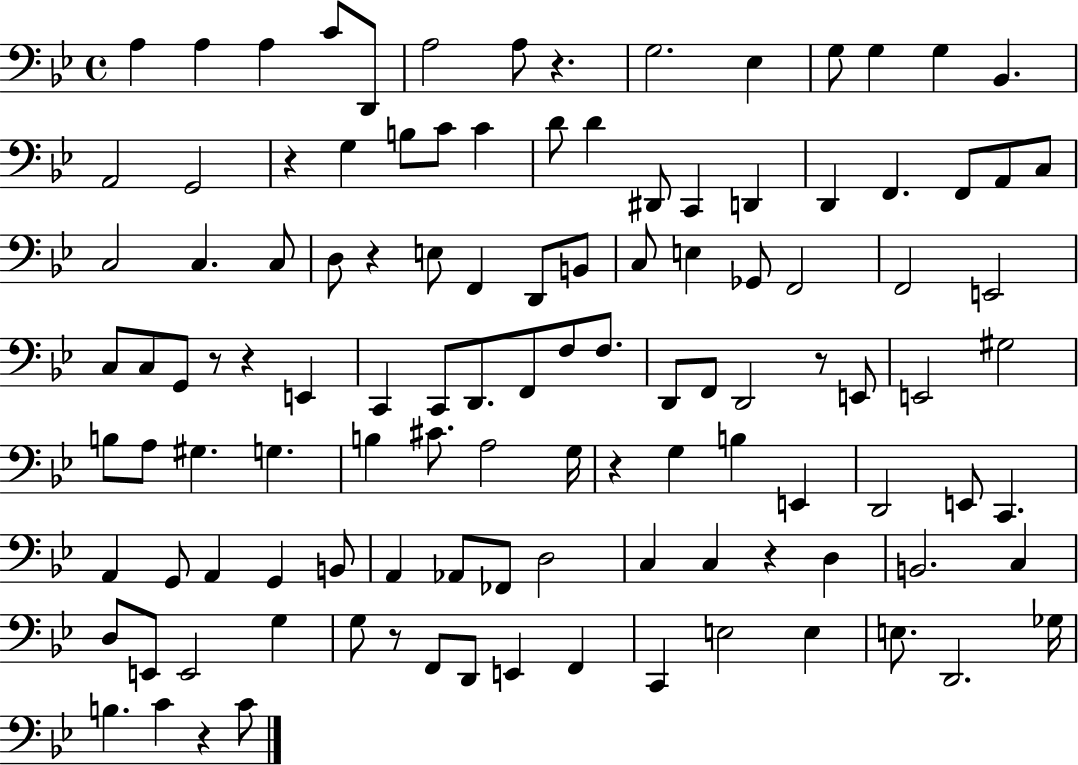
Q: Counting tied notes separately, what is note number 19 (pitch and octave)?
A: C4